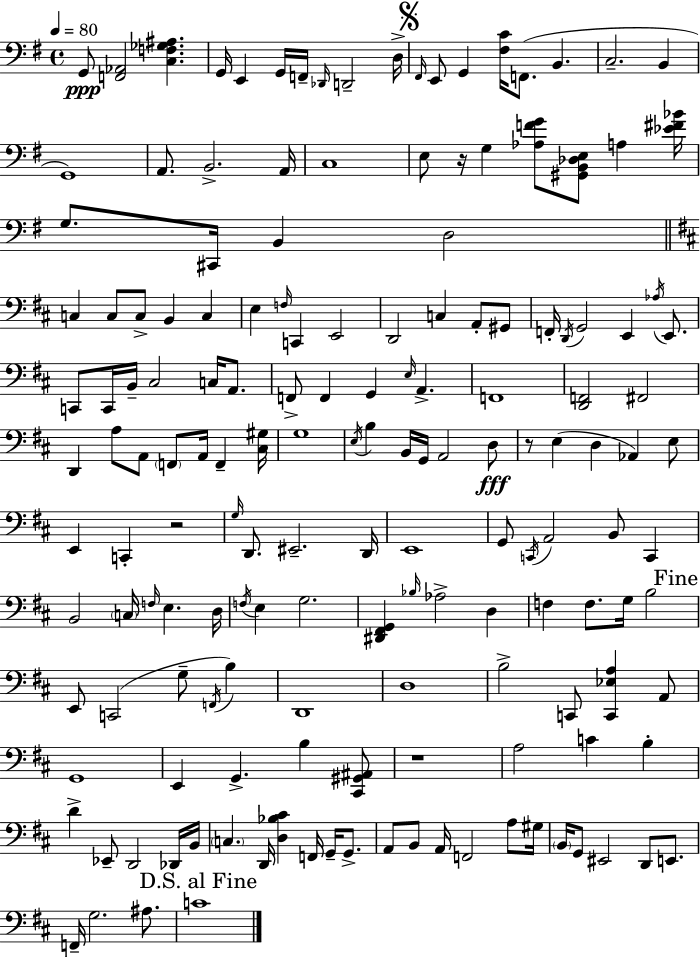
X:1
T:
M:C
L:1/8
Q:1/4=80
K:G clef=bass
!ppp!G,, [=F,,_A,,]4 [C,=F,_G,^A,]3 | G,,/2 E,,2 G,,/2 !tenuto!=F,,/2 {_D,,/2} !tenuto!=D,,4 !accent!=D,/2 !segno!| {F,,/2} E,, G,,2 [F,C]/2 (=F,,3/2 B,,3 | !tenuto!C,6 B,,2 |
G,,8) | A,,3/2 !accent!B,,6 A,,/2 | C,8 | E, z/2 G,2 [_A,=FG] [^G,,B,,_D,E,] =A,2 [_E^F_B]/2 |
G,3/2 ^C,,/2 B,,2 D,4 ||
K:D clef=bass
=C,2 =C, !accent!=C, B,,2 =C,2 | E,2 {=F,/2} =C,,2 E,,4 | D,,4 =C,2 .A,, ^G,, | .=F,,/2 {/D,,/2} G,,4 E,,2 {/_A,/2} E,,3/2 |
=C,, =C,,/2 !tenuto!B,,/2 ^C,4 =C,/2 A,,3/2 | !accent!=F,, =F,,2 G,,2 {E,/2} !accent!A,,3 | =F,,8 | [D,,=F,,]4 ^F,,4 |
D,,2 A, A,, =F,, A,,/2 !tenuto!=F,,2 [C,^G,]/2 | G,8 | {/E,/2} B,2 B,,/2 G,,/2 A,,4 !fff!D, | z (E,2 D,2 _A,,2) E, |
E,,2 .=C,,2 z4 | {G,/2} D,,3/2 !tenuto!^E,,6 D,,/2 | E,,8 | G,, {/=C,,/2} A,,4 B,, =C,,2 |
B,,4 =C,/2 {=F,/2} E,3 D,/2 | {/=F,/2} E,2 G,6 | [^D,,F,,G,,]2 {_B,/2} !accent!_A,4 =D,2 | =F,2 =F,3/2 G,/2 B,4 "^Fine"|
E,, (=C,,4 !tenuto!G, {/=F,,/2} B,2) | D,,8 | D,8 | !accent!B,4 =C,, [=C,,_E,A,]2 A,, |
G,,8 | E,,2 !accent!G,,3 B,2 [C,,^G,,^A,,] | z8 | A,4 =C2 .B,2 |
!accent!D2 !tenuto!_E,, D,,4 _D,,/2 B,,/2 | =C,3 D,,/2 [D,_B,^C]2 =F,,/2 !tenuto!G,,/2 !accent!G,,3/2 | A,, B,, A,,/2 =F,,4 A, ^G,/2 | B,,/2 G,, ^E,,4 D,, =E,,3/2 |
!tenuto!=F,,/2 G,6 ^A,3/2 | =C8 "^D.S. al Fine"|]